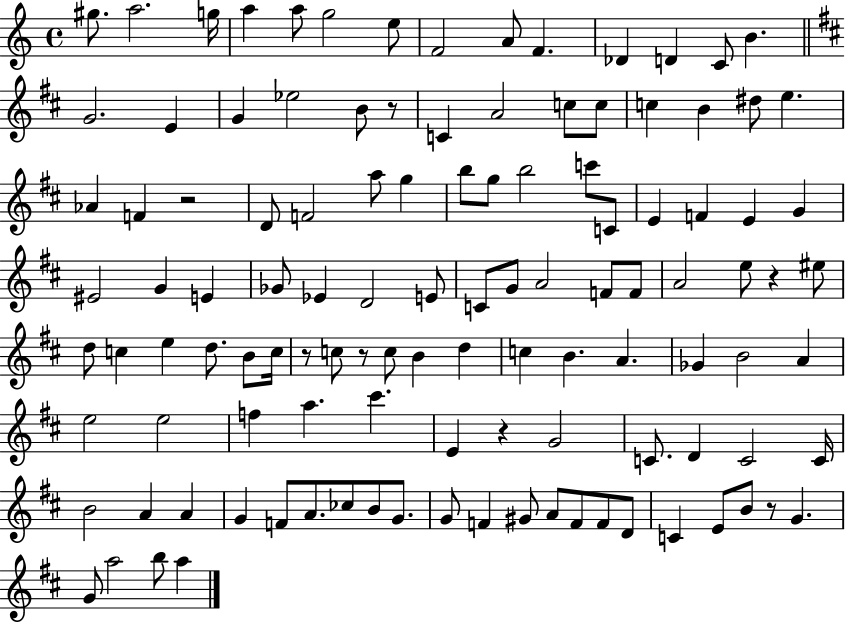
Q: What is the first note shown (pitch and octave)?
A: G#5